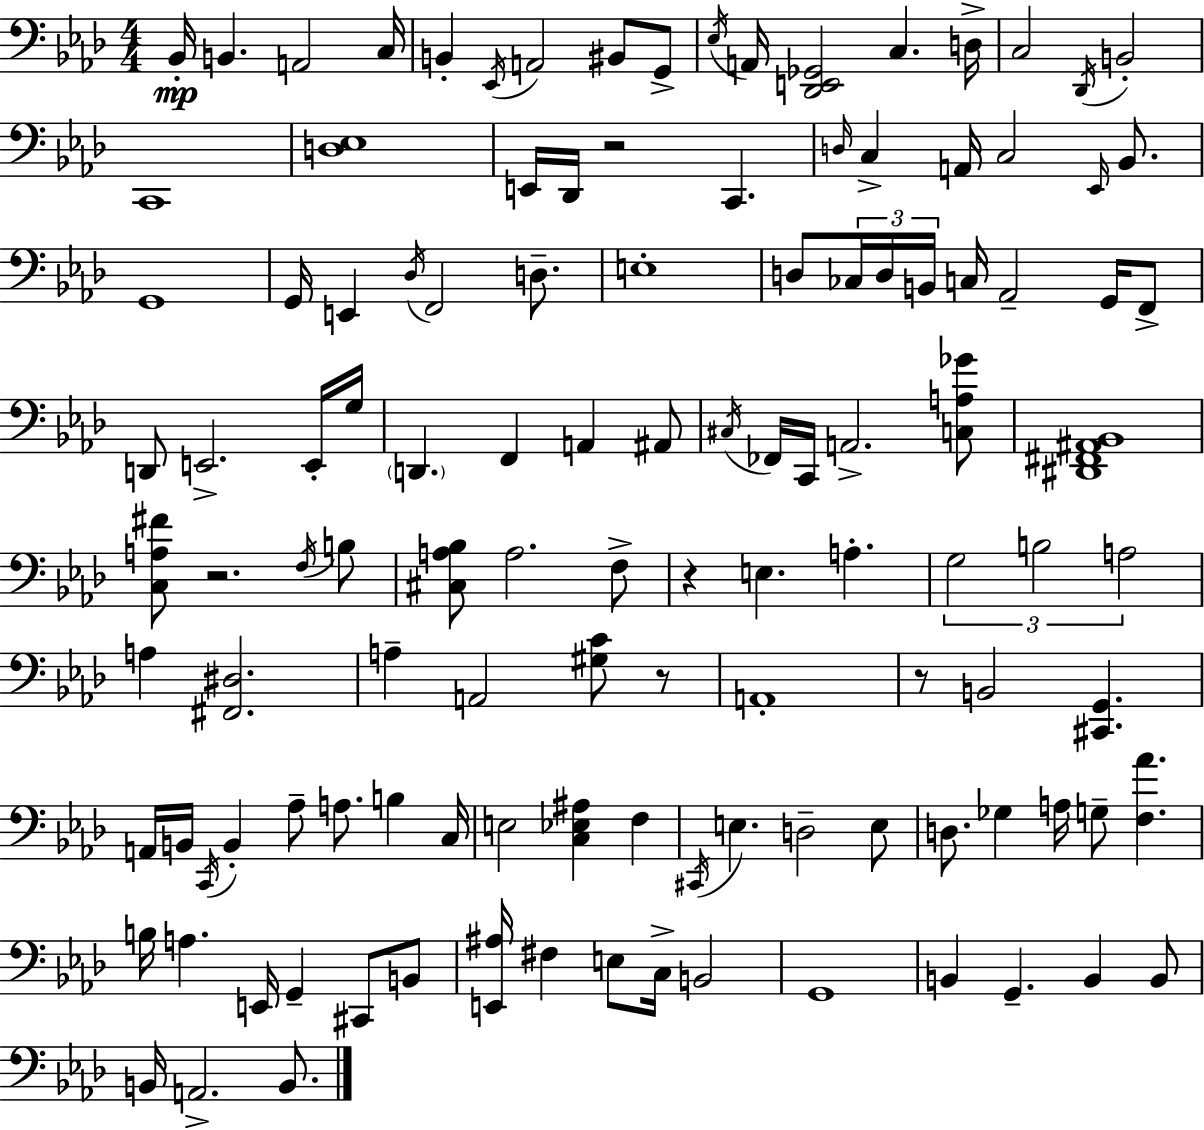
Bb2/s B2/q. A2/h C3/s B2/q {Eb2/s} A2/h B#2/e G2/e {Eb3/s} A2/s [Db2,E2,Gb2]/h C3/q. D3/s C3/h {Db2/s} B2/h C2/w [D3,Eb3]/w E2/s Db2/s R/h C2/q. {D3/s} C3/q A2/s C3/h {Eb2/s} Bb2/e. G2/w G2/s E2/q {Db3/s} F2/h D3/e. E3/w D3/e 3(Cb3/s D3/s B2/s) C3/s Ab2/h G2/s F2/e D2/e E2/h. E2/s G3/s D2/q. F2/q A2/q A#2/e {C#3/s} Fb2/s C2/s A2/h. [C3,A3,Gb4]/e [D#2,F#2,A#2,Bb2]/w [C3,A3,F#4]/e R/h. {F3/s} B3/e [C#3,A3,Bb3]/e A3/h. F3/e R/q E3/q. A3/q. 3(G3/h B3/h A3/h) A3/q [F#2,D#3]/h. A3/q A2/h [G#3,C4]/e R/e A2/w R/e B2/h [C#2,G2]/q. A2/s B2/s {C2/s} B2/q Ab3/e A3/e. B3/q C3/s E3/h [C3,Eb3,A#3]/q F3/q {C#2/s} E3/q. D3/h E3/e D3/e. Gb3/q A3/s G3/e [F3,Ab4]/q. B3/s A3/q. E2/s G2/q C#2/e B2/e [E2,A#3]/s F#3/q E3/e C3/s B2/h G2/w B2/q G2/q. B2/q B2/e B2/s A2/h. B2/e.